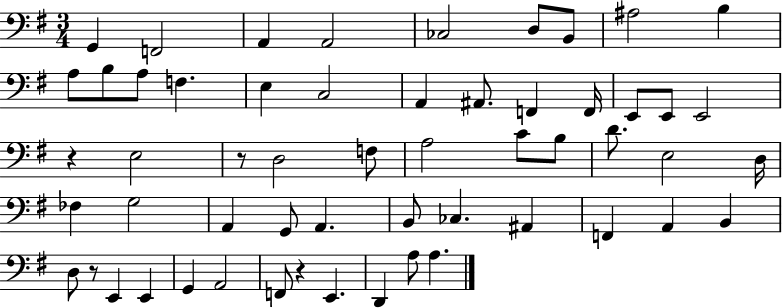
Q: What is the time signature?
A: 3/4